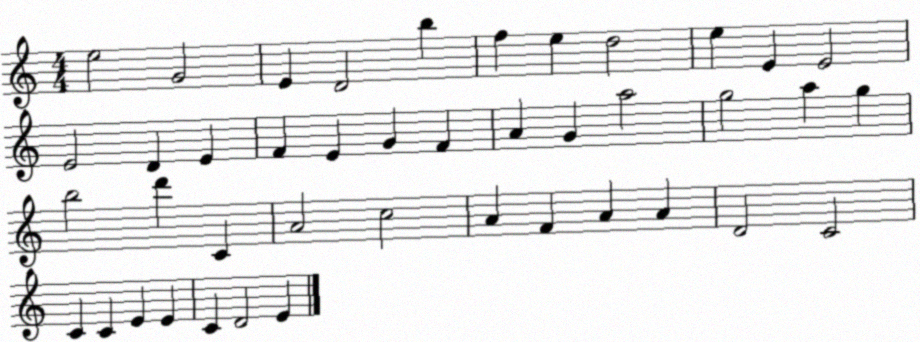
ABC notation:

X:1
T:
M:4/4
L:1/8
K:C
e4 G4 | E2 D4 b2 | f2 e2 d4 | e2 E2 E4 |
E4 D2 E2 | F2 E2 G2 F2 | A2 G2 a4 | g4 a2 g2 |
b4 d'2 C2 | A4 c4 | A2 F2 A2 A2 | D4 C4 |
C2 C2 E2 E2 | C2 D4 E2 |]